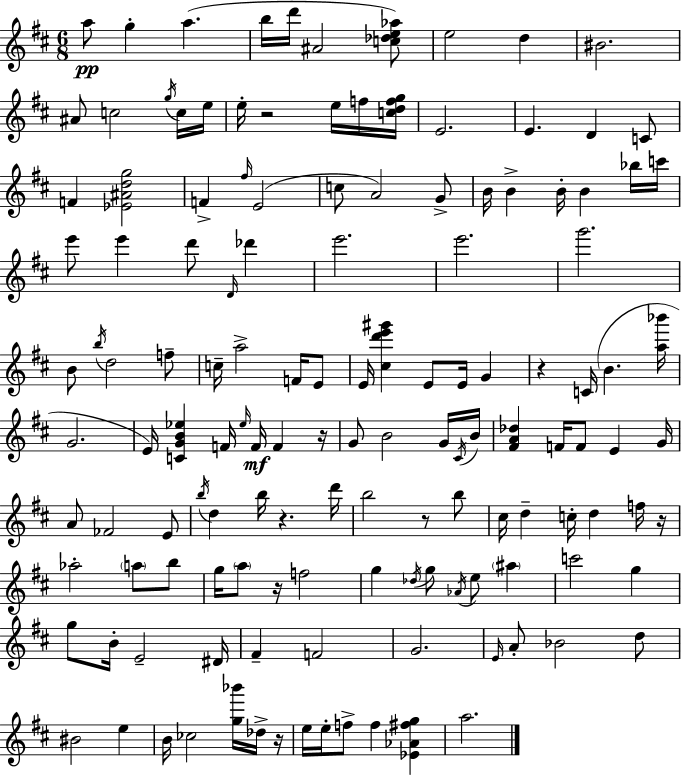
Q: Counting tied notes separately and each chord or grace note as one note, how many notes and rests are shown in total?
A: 137